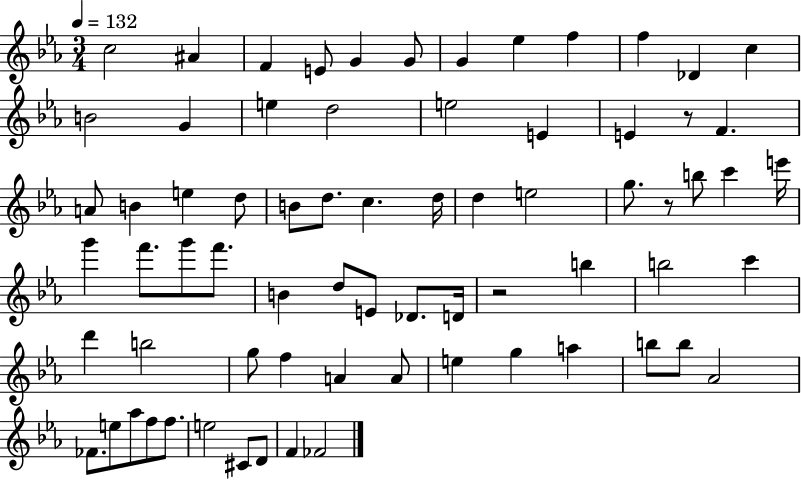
C5/h A#4/q F4/q E4/e G4/q G4/e G4/q Eb5/q F5/q F5/q Db4/q C5/q B4/h G4/q E5/q D5/h E5/h E4/q E4/q R/e F4/q. A4/e B4/q E5/q D5/e B4/e D5/e. C5/q. D5/s D5/q E5/h G5/e. R/e B5/e C6/q E6/s G6/q F6/e. G6/e F6/e. B4/q D5/e E4/e Db4/e. D4/s R/h B5/q B5/h C6/q D6/q B5/h G5/e F5/q A4/q A4/e E5/q G5/q A5/q B5/e B5/e Ab4/h Fb4/e. E5/e Ab5/e F5/e F5/e. E5/h C#4/e D4/e F4/q Fb4/h